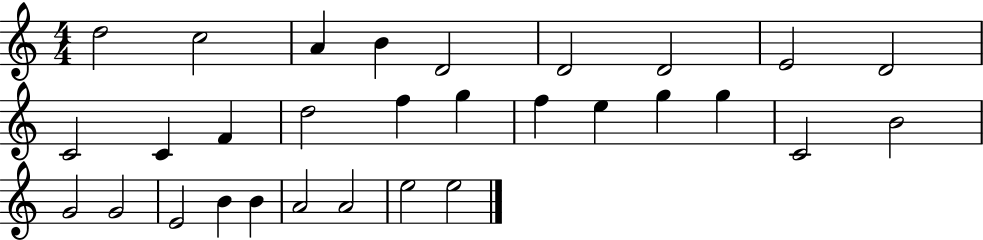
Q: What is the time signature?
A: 4/4